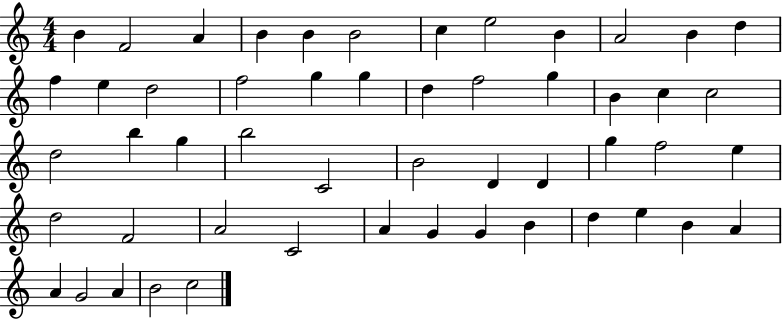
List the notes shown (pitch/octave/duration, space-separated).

B4/q F4/h A4/q B4/q B4/q B4/h C5/q E5/h B4/q A4/h B4/q D5/q F5/q E5/q D5/h F5/h G5/q G5/q D5/q F5/h G5/q B4/q C5/q C5/h D5/h B5/q G5/q B5/h C4/h B4/h D4/q D4/q G5/q F5/h E5/q D5/h F4/h A4/h C4/h A4/q G4/q G4/q B4/q D5/q E5/q B4/q A4/q A4/q G4/h A4/q B4/h C5/h